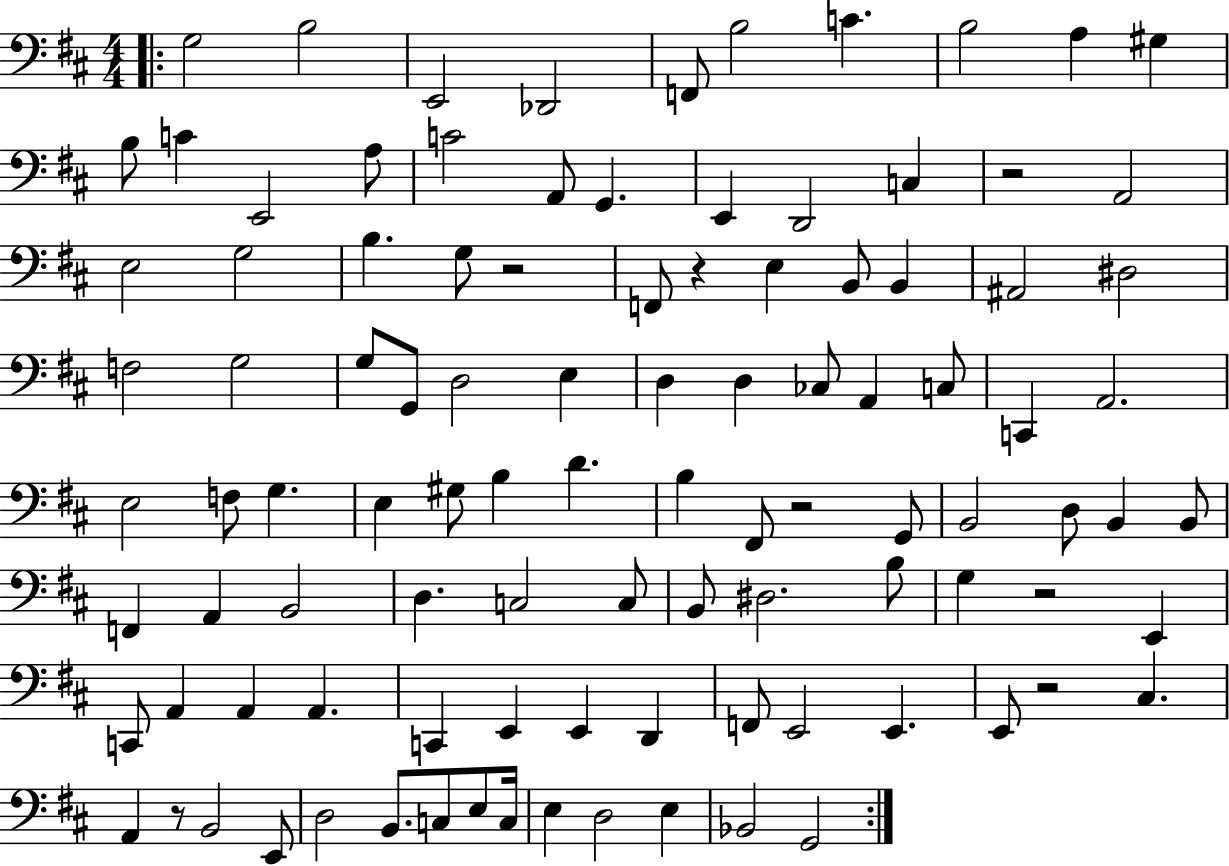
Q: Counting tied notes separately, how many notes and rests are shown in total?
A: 102